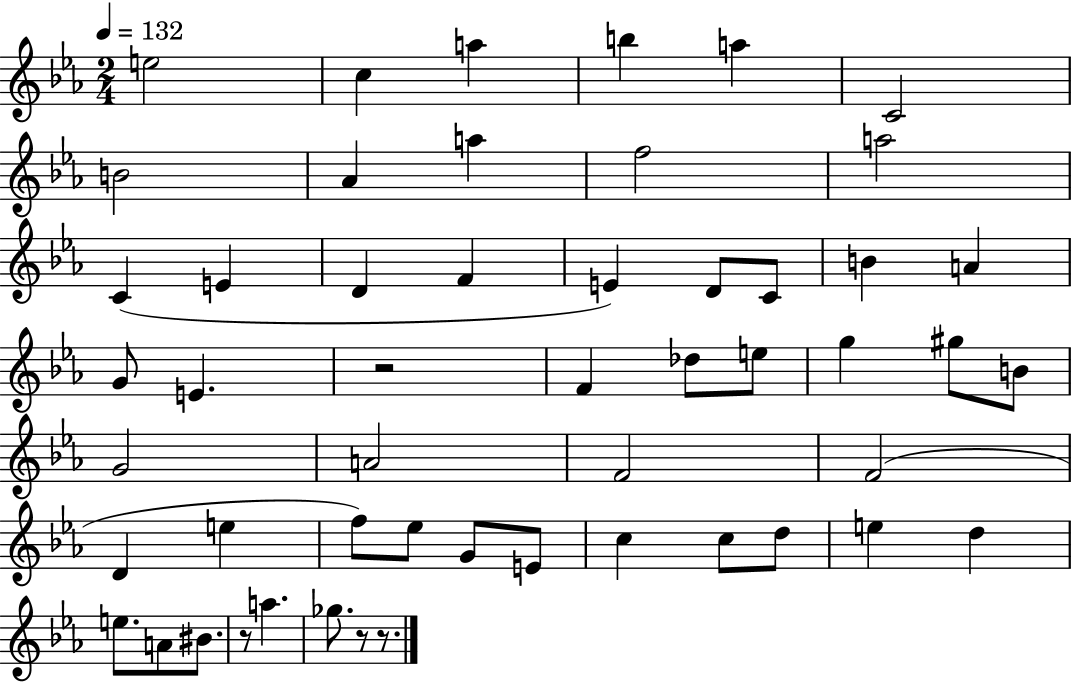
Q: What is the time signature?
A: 2/4